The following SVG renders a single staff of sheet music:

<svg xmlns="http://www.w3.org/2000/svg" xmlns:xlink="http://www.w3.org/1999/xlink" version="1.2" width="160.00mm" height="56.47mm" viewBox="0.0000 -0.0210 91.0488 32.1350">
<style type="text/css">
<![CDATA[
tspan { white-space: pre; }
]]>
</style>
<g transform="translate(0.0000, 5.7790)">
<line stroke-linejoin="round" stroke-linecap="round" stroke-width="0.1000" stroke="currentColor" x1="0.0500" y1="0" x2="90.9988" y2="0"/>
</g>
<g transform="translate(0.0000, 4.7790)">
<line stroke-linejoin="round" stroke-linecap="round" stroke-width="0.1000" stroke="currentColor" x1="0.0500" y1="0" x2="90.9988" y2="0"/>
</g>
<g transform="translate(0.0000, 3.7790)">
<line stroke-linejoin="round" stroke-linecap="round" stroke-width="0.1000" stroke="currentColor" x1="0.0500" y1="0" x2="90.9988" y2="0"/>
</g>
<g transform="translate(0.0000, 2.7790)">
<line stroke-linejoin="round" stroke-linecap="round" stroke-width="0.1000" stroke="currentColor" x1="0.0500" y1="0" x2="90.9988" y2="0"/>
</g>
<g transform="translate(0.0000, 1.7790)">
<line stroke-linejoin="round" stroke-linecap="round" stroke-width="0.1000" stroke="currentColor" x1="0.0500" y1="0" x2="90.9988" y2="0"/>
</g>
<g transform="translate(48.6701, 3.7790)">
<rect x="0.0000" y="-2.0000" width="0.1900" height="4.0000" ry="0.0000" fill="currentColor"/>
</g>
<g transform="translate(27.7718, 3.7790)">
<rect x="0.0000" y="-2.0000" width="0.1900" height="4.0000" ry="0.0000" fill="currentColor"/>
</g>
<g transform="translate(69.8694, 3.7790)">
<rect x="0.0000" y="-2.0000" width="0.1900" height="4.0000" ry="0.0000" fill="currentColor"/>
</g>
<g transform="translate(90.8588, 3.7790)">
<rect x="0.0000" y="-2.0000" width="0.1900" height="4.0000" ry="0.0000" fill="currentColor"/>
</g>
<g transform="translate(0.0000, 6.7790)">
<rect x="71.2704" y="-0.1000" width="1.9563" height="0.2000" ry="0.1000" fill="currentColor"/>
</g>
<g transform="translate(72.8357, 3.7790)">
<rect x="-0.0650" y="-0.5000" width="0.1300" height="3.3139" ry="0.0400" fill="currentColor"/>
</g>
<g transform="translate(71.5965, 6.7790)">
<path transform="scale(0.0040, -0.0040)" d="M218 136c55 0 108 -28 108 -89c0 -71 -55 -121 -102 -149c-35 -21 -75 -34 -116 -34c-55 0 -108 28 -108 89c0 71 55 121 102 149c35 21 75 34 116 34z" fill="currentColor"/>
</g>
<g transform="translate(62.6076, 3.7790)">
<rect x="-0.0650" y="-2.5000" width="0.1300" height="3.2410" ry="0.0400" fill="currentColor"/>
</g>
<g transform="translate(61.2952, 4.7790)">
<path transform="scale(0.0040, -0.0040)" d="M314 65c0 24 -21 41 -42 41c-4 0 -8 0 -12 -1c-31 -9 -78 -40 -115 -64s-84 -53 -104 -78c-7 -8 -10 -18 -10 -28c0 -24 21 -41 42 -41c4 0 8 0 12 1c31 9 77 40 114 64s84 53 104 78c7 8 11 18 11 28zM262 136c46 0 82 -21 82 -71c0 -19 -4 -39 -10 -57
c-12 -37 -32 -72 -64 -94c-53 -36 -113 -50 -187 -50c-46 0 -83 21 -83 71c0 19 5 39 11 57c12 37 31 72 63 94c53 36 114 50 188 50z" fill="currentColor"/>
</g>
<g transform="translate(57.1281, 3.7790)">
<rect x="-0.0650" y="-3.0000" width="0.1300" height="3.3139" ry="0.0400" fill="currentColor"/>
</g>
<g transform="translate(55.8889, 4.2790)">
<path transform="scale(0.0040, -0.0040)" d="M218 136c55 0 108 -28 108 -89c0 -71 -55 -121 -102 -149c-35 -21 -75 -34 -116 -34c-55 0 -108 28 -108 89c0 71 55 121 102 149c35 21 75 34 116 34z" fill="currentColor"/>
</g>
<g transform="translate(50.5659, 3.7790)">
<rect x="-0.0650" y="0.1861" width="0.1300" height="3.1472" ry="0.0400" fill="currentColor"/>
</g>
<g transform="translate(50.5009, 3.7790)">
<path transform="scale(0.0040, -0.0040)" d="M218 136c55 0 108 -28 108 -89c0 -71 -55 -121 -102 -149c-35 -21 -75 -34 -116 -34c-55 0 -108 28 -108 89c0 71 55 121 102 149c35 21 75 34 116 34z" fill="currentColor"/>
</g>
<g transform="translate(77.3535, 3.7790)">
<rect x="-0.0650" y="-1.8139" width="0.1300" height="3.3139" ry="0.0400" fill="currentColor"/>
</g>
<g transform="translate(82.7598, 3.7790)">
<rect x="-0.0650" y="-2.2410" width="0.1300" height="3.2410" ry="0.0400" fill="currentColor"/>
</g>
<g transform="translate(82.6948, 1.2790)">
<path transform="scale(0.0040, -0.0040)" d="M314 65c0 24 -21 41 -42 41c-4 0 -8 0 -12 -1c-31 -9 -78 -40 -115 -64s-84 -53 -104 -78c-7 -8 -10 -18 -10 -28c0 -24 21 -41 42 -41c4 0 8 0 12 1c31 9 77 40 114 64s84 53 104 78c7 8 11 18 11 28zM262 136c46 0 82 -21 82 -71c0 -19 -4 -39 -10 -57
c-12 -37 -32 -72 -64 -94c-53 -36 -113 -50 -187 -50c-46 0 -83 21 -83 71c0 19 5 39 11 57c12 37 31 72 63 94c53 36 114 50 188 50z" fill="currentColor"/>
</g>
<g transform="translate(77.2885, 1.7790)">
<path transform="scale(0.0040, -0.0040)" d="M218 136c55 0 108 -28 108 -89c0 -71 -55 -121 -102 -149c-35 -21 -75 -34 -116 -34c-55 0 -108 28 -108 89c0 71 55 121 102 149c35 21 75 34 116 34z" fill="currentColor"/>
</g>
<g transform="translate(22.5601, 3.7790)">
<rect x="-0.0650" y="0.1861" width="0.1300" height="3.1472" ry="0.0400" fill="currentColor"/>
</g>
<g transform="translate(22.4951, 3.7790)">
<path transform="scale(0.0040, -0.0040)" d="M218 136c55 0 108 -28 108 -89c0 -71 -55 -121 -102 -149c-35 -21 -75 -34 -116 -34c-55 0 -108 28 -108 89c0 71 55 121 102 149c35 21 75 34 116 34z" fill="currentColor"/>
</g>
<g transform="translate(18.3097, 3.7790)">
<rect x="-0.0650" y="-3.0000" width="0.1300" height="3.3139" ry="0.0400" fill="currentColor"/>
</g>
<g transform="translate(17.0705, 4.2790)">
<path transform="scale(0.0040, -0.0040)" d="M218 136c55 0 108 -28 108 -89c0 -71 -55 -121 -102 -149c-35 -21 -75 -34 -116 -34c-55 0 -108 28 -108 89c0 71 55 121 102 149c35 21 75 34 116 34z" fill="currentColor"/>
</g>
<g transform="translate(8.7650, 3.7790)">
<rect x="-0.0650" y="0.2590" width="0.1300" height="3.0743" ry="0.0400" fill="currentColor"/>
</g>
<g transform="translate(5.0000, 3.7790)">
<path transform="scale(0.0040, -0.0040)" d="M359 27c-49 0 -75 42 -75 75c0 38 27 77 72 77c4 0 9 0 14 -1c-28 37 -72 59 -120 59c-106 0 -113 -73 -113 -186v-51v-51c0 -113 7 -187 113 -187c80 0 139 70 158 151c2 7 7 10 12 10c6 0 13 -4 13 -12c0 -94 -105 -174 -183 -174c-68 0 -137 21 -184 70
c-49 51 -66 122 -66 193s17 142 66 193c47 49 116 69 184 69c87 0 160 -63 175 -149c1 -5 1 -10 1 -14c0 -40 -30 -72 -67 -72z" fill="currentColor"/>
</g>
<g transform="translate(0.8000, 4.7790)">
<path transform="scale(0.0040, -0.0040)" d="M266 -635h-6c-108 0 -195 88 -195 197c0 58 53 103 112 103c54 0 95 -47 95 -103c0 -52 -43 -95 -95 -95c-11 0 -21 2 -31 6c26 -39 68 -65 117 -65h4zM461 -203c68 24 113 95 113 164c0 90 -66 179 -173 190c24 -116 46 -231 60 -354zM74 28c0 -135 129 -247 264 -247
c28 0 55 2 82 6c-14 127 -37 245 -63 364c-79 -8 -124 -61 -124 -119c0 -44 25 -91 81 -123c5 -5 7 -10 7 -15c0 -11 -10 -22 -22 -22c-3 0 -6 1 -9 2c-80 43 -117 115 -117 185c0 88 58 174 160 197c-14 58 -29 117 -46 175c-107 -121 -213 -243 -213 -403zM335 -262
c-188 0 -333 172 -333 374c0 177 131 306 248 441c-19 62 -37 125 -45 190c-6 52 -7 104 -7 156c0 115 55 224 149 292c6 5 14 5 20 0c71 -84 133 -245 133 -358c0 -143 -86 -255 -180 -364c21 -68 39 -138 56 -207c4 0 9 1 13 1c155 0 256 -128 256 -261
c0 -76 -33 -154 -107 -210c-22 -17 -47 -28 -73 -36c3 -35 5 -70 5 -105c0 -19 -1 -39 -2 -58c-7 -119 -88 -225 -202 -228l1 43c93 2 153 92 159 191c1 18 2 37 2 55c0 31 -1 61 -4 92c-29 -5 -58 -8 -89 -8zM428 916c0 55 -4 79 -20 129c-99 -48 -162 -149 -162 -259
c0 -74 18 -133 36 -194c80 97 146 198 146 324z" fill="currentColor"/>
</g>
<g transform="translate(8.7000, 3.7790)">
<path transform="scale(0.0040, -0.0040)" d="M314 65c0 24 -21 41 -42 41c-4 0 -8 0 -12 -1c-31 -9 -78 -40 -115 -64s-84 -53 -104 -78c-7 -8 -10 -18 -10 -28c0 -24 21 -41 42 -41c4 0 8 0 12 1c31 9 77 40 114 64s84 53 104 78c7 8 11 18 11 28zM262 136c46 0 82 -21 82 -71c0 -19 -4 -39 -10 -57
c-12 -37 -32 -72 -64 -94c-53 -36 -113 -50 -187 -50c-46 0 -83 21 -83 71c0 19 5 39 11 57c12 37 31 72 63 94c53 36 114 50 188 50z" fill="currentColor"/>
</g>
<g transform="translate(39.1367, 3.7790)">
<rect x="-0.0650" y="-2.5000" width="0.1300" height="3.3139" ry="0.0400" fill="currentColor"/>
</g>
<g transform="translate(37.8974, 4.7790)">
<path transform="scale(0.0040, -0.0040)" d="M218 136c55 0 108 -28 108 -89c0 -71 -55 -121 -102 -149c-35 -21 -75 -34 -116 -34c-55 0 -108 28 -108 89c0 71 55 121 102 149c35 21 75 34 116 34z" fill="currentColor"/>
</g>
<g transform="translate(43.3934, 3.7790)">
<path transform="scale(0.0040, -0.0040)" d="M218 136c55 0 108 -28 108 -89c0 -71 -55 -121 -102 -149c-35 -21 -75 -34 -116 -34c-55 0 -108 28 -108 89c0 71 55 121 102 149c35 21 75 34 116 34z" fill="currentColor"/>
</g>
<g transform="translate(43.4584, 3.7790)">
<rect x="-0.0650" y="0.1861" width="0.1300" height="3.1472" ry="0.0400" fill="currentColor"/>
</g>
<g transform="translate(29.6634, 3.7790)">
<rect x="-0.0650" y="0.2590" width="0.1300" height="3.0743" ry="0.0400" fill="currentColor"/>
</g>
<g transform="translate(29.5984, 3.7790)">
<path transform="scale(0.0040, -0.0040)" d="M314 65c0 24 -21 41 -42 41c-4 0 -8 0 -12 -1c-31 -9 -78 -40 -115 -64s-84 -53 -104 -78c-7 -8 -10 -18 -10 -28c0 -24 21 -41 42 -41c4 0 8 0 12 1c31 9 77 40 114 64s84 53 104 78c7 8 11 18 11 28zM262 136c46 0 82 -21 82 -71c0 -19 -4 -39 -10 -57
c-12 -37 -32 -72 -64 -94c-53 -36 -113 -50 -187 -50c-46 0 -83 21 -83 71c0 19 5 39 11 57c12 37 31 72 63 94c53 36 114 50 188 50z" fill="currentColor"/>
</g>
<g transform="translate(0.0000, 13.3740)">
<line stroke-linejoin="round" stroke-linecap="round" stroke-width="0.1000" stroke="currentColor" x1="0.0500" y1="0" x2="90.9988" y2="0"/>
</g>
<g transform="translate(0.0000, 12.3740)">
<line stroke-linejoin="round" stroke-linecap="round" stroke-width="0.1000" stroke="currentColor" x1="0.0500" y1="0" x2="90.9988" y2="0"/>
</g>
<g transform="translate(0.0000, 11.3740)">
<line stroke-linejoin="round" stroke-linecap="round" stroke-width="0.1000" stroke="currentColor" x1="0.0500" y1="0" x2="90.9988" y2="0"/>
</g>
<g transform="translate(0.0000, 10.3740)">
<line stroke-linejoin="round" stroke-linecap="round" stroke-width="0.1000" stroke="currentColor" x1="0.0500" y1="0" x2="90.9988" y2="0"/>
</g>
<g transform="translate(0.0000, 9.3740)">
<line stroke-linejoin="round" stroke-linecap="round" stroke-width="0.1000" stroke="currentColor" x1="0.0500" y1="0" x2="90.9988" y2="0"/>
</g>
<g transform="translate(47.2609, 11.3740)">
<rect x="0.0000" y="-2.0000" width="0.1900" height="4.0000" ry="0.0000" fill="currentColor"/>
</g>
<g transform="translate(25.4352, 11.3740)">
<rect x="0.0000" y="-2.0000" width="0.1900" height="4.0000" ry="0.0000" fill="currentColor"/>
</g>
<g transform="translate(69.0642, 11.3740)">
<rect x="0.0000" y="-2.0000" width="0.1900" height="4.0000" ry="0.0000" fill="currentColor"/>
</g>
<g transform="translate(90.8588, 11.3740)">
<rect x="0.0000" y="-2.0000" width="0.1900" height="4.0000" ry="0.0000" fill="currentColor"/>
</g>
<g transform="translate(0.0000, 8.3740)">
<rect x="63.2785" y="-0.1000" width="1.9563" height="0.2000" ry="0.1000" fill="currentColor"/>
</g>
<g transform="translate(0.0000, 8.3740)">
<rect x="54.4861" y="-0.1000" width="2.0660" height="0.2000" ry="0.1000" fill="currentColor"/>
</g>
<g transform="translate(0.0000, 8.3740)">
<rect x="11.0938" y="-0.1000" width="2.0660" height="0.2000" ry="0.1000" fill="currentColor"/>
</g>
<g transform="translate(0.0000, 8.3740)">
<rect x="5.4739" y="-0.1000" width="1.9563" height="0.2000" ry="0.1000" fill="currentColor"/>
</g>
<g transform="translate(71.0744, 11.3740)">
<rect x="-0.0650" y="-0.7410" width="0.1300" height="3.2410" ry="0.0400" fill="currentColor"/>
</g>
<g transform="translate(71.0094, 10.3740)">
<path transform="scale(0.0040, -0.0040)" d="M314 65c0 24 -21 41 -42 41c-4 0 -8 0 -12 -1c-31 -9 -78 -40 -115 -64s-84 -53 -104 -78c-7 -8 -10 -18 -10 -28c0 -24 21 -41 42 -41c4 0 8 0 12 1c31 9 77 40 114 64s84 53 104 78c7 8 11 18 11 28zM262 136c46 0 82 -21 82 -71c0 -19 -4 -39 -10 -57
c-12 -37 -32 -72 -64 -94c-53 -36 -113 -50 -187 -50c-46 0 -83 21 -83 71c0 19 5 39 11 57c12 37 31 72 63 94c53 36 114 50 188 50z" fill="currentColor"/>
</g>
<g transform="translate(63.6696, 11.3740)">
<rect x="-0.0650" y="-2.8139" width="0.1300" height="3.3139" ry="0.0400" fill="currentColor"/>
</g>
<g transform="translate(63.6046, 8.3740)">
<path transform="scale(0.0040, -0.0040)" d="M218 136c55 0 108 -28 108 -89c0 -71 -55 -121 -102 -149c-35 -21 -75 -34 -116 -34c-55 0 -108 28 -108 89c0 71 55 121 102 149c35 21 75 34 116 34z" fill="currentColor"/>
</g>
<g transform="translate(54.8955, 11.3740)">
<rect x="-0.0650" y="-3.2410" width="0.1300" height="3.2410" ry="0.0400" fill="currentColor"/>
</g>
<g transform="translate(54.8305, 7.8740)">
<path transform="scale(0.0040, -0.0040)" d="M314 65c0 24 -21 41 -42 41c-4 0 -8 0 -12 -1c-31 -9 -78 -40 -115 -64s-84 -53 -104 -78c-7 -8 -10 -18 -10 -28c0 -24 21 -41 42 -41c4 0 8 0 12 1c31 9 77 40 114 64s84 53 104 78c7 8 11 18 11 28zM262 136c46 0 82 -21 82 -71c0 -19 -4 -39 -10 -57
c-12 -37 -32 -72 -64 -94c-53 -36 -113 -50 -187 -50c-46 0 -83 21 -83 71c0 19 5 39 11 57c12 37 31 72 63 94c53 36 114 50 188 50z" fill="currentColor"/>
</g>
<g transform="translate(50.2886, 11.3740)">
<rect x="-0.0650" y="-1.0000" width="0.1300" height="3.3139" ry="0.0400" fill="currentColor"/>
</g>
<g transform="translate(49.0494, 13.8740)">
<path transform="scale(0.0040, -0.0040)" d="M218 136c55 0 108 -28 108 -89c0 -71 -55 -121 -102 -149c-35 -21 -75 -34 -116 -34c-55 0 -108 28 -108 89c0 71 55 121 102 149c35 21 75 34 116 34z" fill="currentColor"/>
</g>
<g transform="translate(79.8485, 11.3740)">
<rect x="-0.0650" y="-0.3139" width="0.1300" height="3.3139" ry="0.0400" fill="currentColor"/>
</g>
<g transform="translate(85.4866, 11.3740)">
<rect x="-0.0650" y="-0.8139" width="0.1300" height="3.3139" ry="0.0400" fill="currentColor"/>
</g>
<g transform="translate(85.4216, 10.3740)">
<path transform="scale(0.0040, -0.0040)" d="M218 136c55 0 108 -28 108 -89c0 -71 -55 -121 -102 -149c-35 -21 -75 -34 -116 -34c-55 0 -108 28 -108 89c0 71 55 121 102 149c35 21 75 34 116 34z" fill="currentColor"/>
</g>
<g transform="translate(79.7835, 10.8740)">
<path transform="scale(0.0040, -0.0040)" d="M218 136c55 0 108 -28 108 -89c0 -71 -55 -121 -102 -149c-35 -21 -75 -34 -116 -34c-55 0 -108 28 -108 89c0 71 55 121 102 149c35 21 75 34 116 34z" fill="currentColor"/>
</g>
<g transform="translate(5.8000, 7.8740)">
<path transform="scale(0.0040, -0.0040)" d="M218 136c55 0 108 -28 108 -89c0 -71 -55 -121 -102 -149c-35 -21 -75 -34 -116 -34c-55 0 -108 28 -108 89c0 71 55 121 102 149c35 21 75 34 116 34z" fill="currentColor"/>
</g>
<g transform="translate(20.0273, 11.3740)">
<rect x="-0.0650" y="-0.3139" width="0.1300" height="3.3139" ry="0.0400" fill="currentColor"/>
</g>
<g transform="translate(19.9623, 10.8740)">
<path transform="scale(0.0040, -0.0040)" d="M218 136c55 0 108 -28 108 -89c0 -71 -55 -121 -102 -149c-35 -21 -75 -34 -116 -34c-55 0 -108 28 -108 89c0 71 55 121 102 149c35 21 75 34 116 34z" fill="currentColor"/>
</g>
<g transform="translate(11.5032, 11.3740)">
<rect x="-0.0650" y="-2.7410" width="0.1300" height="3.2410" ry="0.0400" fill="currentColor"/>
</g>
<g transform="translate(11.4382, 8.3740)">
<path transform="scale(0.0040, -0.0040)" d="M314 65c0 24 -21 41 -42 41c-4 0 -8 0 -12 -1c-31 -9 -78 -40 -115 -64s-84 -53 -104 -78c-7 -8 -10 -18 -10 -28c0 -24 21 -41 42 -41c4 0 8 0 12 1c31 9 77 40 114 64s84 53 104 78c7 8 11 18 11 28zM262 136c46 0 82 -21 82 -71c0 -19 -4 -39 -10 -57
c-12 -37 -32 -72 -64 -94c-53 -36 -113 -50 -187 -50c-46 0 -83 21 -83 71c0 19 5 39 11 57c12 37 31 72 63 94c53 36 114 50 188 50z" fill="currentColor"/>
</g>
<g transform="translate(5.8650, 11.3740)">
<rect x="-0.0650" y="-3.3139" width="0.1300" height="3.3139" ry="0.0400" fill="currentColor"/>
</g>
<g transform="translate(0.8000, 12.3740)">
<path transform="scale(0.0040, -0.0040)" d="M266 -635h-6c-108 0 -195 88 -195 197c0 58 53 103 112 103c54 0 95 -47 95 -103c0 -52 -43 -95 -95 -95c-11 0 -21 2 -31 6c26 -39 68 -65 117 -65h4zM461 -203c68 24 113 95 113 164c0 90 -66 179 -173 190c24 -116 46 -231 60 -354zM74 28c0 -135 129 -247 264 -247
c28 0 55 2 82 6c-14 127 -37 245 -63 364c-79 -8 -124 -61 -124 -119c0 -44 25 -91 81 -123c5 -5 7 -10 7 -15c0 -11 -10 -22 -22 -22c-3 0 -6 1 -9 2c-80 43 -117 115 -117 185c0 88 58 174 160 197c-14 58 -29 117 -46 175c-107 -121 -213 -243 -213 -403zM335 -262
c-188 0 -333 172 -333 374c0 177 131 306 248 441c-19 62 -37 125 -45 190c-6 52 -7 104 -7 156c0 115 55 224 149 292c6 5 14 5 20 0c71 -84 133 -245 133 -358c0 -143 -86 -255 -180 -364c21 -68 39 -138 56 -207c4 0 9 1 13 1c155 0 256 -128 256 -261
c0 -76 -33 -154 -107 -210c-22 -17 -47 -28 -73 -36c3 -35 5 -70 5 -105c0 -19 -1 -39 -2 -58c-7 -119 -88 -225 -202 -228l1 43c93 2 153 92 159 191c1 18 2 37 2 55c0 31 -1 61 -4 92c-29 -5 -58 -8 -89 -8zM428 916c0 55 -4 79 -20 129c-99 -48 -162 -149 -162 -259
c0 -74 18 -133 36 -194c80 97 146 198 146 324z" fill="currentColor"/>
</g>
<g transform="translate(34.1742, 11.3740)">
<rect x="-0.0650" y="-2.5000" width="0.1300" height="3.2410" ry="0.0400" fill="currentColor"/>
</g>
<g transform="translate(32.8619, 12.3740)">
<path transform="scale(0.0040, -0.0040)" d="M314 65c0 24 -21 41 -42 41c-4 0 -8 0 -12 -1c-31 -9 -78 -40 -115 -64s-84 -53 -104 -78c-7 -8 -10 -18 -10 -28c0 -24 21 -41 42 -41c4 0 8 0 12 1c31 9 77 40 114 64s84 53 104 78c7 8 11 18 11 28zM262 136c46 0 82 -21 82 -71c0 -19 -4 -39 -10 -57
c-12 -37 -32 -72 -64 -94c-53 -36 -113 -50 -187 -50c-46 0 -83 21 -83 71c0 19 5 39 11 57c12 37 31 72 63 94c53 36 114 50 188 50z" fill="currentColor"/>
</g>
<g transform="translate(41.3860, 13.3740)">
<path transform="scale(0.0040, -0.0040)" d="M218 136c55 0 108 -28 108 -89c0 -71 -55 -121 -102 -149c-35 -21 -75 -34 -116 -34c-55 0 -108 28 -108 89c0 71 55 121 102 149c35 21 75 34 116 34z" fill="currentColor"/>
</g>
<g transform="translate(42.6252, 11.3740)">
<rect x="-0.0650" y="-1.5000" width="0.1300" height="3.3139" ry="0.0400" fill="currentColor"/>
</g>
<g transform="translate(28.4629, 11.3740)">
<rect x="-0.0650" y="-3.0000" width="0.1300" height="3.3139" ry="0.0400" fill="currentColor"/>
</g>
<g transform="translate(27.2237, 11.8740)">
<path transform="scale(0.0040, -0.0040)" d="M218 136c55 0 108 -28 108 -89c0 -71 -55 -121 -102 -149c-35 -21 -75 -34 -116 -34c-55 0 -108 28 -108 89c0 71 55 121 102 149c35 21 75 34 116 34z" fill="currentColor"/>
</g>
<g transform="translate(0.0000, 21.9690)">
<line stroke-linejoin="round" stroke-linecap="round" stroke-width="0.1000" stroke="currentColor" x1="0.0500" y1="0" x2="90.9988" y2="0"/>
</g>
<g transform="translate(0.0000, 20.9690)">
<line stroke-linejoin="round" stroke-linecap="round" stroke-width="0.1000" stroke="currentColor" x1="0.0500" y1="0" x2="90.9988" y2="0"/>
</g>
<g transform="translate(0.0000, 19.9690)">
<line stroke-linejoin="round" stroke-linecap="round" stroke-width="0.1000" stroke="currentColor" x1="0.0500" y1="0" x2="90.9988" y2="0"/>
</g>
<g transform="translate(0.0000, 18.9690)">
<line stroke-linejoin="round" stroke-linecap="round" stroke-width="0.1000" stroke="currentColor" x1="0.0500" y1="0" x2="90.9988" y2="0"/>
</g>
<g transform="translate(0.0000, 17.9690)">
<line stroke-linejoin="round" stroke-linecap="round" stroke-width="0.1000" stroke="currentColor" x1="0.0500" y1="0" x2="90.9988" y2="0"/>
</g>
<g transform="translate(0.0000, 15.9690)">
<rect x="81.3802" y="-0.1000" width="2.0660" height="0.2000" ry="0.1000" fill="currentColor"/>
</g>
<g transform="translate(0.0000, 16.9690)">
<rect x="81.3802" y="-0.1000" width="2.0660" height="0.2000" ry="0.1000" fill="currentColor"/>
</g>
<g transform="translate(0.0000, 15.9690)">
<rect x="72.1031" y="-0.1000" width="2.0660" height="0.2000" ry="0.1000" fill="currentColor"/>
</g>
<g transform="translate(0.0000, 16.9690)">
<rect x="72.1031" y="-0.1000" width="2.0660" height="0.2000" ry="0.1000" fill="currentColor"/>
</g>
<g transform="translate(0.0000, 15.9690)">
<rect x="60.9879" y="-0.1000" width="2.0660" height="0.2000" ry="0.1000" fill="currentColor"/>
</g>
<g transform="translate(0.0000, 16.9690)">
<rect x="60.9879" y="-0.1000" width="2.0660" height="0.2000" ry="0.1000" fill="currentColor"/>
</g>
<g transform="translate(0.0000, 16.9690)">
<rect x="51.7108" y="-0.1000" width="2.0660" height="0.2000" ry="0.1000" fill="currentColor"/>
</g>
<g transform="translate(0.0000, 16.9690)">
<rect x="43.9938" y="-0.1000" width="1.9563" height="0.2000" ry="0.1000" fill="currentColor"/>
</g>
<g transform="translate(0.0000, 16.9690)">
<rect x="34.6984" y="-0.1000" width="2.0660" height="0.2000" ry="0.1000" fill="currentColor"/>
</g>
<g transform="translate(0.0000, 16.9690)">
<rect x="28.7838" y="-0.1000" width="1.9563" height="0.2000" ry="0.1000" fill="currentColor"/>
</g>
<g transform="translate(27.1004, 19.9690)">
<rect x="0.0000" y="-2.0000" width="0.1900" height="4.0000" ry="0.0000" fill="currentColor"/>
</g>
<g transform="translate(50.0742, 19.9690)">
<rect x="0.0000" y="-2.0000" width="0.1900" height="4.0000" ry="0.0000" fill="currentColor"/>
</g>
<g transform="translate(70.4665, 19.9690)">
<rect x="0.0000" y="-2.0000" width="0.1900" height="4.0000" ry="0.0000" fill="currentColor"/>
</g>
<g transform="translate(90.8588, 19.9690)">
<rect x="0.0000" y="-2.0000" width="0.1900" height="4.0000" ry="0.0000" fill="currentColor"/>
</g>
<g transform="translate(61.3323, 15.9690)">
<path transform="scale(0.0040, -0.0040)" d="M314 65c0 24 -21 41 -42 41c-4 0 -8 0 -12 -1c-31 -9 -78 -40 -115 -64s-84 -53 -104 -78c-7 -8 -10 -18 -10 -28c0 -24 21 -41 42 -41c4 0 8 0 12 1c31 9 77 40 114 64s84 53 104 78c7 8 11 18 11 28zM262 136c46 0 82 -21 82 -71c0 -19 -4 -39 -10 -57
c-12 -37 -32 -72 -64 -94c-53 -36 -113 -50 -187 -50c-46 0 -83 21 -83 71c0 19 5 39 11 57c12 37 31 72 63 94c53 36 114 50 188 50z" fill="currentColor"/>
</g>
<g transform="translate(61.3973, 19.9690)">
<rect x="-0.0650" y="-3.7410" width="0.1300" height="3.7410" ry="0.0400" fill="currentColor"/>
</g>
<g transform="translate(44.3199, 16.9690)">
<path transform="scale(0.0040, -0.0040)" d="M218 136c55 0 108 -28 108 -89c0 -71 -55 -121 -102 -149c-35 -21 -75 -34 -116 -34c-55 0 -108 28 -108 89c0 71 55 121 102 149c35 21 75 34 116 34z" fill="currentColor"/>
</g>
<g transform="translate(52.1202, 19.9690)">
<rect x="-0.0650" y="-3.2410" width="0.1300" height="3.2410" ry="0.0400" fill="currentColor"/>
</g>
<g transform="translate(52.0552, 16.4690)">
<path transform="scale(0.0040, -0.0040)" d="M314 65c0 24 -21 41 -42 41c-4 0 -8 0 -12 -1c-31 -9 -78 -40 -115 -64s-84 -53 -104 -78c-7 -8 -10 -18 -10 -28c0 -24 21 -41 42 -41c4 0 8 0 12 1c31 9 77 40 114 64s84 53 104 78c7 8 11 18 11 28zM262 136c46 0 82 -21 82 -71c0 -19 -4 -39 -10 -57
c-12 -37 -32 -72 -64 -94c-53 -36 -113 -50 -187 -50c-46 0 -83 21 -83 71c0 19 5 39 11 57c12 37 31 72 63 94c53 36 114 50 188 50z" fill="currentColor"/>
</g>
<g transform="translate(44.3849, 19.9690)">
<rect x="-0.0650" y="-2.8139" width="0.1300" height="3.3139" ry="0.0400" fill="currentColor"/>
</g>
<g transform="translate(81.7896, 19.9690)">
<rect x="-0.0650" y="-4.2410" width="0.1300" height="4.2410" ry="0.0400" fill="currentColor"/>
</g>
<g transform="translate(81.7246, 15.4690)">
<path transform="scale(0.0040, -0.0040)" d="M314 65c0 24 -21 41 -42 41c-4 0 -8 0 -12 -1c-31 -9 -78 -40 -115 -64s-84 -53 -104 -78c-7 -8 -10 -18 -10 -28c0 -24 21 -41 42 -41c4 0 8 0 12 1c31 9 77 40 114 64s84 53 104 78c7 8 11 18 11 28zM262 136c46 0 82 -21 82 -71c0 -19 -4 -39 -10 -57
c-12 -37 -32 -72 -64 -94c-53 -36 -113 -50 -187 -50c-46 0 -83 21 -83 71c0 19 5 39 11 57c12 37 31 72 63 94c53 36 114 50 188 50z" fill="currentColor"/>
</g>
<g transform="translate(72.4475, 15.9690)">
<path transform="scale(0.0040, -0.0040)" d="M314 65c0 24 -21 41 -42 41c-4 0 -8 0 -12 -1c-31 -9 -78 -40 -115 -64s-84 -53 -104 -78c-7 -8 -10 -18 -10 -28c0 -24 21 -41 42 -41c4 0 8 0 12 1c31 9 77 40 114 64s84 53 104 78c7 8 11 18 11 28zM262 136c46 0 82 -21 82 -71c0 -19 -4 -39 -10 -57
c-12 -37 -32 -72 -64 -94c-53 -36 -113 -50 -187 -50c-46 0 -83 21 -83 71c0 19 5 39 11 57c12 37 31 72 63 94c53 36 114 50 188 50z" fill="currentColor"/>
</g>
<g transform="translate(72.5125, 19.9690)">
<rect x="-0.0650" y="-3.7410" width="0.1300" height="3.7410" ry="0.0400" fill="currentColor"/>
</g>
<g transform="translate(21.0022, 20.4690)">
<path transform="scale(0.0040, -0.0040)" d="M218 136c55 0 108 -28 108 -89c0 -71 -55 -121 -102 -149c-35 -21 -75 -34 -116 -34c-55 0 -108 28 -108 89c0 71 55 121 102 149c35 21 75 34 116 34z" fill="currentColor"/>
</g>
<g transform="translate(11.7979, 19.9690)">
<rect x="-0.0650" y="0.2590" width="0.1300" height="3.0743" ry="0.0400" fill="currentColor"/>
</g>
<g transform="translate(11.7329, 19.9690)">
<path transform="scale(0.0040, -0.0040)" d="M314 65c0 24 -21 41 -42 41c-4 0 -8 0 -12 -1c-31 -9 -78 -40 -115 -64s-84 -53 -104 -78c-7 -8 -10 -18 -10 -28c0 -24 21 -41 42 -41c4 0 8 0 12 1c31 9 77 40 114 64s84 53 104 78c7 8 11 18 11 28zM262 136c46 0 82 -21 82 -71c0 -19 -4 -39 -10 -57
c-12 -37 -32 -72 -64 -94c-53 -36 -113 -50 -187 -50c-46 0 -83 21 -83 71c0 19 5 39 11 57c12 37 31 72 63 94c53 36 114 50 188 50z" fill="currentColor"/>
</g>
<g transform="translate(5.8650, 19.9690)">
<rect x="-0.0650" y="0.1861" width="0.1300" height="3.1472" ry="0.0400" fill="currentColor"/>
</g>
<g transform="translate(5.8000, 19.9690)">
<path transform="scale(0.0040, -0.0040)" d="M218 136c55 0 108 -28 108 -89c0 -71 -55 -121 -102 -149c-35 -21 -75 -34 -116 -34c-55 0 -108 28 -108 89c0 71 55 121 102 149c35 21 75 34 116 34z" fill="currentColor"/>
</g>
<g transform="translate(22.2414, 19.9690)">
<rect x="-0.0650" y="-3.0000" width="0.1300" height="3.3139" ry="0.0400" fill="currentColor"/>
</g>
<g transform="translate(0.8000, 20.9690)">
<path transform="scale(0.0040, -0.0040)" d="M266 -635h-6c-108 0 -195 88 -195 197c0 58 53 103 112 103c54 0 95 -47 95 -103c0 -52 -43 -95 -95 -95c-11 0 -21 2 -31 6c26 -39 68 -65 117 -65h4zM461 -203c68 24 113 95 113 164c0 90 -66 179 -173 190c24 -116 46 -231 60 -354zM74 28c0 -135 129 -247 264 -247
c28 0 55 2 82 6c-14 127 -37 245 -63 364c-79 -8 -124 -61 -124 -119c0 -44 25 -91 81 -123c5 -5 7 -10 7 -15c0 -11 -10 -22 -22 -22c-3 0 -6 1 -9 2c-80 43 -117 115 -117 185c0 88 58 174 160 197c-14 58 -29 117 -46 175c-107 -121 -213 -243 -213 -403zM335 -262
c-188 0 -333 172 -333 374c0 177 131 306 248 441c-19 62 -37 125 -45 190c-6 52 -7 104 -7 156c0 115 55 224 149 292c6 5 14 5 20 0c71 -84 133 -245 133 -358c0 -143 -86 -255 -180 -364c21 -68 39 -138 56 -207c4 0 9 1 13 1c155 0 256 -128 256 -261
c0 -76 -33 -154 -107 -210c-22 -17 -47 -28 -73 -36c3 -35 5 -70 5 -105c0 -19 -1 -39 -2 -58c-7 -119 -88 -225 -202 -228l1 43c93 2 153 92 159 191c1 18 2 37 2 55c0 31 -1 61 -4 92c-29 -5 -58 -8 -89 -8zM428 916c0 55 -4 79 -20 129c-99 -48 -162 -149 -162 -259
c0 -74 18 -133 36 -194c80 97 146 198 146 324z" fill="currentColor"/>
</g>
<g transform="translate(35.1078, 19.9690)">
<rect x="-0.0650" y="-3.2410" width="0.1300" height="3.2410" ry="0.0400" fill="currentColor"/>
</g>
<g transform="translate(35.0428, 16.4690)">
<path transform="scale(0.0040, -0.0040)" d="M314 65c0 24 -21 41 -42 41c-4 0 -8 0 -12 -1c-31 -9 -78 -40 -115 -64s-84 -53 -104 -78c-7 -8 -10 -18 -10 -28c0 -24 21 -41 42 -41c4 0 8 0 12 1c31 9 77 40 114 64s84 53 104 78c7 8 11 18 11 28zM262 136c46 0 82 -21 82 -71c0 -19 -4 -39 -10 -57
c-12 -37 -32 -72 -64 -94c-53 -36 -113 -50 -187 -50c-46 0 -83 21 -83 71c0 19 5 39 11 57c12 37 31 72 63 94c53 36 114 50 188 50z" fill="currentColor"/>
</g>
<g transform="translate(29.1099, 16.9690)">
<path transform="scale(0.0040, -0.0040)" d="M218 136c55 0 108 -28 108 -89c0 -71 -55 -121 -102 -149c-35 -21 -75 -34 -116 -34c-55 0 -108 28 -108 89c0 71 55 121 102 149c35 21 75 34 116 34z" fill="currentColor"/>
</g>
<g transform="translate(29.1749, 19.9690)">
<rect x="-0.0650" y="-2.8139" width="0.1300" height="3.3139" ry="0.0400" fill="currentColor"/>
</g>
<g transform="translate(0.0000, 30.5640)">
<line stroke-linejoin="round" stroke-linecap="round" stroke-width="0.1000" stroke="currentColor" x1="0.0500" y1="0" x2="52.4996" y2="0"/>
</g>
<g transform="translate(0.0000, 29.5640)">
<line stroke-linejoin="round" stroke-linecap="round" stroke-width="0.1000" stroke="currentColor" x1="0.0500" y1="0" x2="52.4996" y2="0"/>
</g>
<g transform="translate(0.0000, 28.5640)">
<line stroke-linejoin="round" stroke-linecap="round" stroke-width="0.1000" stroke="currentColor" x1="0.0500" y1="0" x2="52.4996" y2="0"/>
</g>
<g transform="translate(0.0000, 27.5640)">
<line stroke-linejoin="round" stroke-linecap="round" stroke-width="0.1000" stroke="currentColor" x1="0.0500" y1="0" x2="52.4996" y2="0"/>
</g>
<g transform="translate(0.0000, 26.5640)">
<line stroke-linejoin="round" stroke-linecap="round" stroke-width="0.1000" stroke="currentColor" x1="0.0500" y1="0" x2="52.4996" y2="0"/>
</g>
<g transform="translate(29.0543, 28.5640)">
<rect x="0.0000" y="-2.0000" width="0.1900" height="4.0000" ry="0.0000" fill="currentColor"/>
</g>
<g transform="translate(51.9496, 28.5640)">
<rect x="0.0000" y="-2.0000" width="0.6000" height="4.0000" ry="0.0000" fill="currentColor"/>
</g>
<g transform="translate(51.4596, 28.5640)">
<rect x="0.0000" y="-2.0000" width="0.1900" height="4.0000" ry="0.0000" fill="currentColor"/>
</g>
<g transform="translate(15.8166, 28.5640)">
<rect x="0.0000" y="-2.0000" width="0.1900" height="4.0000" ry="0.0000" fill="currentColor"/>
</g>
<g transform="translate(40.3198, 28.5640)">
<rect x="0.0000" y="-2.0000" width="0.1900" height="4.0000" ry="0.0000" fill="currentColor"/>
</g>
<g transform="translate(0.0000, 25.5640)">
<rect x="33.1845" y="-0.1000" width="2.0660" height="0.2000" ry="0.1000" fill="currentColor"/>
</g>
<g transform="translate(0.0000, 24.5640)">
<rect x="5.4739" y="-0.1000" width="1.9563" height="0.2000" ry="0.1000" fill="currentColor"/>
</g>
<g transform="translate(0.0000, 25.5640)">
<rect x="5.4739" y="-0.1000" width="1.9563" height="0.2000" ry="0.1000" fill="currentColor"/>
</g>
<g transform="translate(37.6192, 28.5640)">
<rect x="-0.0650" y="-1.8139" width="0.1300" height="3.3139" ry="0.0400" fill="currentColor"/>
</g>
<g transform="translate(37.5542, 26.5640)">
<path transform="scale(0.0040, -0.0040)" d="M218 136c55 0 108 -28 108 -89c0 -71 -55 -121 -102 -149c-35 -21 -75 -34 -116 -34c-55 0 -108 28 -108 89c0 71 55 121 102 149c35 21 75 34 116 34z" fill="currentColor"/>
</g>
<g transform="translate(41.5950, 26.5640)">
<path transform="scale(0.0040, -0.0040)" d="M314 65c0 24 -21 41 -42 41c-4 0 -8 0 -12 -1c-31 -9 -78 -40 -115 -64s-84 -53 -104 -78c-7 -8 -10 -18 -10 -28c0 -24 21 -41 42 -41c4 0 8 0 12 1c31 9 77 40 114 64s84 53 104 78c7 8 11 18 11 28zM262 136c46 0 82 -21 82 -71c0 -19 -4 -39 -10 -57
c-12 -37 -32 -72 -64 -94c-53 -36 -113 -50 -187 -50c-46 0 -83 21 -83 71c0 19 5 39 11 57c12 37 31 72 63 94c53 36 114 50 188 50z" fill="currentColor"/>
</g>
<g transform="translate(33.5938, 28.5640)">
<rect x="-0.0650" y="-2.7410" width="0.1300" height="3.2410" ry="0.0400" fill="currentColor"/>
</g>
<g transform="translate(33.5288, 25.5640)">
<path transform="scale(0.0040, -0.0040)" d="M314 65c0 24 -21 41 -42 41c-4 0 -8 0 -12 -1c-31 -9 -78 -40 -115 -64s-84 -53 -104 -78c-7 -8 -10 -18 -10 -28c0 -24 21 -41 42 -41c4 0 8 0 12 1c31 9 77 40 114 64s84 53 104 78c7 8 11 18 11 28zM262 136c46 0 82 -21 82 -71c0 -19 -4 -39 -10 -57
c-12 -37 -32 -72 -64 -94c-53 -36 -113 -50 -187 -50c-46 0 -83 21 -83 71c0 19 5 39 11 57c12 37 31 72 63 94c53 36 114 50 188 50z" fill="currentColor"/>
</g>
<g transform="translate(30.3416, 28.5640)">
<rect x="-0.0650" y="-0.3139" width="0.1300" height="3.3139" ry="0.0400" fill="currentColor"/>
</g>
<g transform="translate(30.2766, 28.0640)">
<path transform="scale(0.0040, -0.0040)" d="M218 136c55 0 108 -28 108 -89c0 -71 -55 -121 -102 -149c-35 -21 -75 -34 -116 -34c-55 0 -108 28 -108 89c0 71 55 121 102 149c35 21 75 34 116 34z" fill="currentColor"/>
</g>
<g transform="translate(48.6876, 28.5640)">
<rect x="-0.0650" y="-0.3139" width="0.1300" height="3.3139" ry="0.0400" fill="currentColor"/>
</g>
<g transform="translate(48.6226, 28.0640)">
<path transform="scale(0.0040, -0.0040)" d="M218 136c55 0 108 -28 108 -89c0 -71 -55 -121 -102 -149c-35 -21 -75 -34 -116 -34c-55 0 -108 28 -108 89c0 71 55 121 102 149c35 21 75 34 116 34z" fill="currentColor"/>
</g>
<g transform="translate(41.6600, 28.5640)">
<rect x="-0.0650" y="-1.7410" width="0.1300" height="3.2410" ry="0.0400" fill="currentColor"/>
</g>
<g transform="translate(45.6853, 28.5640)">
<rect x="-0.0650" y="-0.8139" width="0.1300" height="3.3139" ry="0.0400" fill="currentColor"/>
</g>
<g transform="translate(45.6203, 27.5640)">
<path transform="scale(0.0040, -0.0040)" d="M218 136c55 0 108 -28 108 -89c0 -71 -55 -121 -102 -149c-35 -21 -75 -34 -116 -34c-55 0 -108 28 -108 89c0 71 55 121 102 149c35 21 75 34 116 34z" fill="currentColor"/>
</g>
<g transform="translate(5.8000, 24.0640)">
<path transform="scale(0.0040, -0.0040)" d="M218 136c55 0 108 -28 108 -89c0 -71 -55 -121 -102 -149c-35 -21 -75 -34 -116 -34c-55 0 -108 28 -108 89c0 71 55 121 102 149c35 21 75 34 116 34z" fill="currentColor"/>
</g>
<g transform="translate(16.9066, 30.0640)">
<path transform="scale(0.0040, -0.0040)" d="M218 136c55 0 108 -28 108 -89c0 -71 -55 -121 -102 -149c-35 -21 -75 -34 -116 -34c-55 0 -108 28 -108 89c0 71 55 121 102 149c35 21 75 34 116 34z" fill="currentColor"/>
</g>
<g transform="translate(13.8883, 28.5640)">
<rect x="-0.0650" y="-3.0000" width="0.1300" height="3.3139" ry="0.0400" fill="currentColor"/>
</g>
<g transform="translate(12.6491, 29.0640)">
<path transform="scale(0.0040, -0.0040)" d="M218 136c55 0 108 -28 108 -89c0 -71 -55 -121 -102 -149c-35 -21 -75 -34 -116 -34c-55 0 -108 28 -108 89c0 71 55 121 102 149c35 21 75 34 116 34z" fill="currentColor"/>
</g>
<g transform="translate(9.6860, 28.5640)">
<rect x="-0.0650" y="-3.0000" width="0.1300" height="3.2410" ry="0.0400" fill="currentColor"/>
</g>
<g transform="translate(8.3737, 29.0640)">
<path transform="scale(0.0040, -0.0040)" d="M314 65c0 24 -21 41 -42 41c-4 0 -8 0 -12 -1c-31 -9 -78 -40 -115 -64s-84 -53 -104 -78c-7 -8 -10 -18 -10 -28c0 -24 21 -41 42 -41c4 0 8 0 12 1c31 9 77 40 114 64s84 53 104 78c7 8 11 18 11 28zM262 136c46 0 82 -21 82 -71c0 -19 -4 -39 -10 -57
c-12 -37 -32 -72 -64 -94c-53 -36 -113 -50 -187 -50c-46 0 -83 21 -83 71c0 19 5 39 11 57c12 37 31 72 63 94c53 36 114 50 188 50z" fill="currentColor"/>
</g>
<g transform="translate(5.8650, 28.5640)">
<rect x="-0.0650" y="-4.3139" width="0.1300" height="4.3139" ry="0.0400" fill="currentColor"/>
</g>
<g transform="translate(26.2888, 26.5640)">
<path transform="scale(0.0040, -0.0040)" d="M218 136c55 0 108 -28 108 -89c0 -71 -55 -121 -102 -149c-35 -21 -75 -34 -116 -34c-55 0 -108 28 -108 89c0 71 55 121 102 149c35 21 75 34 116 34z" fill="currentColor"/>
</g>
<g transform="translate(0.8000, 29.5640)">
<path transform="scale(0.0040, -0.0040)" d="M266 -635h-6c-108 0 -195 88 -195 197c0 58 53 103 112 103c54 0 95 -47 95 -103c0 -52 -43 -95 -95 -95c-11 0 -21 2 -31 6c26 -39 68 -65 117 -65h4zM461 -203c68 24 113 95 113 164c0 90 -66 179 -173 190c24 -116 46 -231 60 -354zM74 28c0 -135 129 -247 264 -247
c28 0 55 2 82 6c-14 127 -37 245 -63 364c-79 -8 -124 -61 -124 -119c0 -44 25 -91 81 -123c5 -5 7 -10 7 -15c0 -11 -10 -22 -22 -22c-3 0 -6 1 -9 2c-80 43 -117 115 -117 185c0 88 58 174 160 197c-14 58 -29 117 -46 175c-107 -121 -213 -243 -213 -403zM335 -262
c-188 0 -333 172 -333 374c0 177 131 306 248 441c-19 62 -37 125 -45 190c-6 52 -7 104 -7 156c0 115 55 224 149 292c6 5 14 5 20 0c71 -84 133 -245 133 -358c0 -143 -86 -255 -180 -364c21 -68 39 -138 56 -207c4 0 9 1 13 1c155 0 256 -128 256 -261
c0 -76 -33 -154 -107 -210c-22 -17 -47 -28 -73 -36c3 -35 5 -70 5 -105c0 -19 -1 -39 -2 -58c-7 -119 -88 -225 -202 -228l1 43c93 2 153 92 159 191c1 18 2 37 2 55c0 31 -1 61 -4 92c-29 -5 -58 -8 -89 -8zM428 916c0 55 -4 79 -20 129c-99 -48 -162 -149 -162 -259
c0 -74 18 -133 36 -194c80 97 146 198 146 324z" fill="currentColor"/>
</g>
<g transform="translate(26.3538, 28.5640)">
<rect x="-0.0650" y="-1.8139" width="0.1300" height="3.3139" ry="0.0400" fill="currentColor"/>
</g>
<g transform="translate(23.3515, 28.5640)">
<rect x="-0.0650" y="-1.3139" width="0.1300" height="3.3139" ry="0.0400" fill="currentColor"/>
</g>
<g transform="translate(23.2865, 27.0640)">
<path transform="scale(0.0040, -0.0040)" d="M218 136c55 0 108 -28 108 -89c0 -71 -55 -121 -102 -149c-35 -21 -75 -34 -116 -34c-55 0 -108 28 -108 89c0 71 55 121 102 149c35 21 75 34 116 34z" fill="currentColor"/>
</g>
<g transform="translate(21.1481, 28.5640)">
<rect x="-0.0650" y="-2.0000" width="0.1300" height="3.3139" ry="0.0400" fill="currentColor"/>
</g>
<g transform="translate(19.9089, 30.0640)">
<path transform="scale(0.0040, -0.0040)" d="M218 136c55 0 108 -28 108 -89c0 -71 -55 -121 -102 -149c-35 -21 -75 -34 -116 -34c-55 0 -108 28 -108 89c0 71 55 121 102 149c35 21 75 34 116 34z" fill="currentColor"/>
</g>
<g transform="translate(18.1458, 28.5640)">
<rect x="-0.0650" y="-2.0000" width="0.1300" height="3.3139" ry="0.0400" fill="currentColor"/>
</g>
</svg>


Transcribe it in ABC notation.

X:1
T:
M:C
L:1/8
K:C
B4 A2 B2 | B4 G2 B2 | B2 A2 G4 | C2 f2 g4 |
b2 a4 c2 | A2 G4 E2 | D2 b4 a2 | d4 c2 d2 |
B2 B4 A2 | a2 b4 a2 | b4 c'4 | c'4 d'4 |
d'2 A4 A2 | F2 F2 e2 f2 | c2 a4 f2 | f4 d2 c2 |]